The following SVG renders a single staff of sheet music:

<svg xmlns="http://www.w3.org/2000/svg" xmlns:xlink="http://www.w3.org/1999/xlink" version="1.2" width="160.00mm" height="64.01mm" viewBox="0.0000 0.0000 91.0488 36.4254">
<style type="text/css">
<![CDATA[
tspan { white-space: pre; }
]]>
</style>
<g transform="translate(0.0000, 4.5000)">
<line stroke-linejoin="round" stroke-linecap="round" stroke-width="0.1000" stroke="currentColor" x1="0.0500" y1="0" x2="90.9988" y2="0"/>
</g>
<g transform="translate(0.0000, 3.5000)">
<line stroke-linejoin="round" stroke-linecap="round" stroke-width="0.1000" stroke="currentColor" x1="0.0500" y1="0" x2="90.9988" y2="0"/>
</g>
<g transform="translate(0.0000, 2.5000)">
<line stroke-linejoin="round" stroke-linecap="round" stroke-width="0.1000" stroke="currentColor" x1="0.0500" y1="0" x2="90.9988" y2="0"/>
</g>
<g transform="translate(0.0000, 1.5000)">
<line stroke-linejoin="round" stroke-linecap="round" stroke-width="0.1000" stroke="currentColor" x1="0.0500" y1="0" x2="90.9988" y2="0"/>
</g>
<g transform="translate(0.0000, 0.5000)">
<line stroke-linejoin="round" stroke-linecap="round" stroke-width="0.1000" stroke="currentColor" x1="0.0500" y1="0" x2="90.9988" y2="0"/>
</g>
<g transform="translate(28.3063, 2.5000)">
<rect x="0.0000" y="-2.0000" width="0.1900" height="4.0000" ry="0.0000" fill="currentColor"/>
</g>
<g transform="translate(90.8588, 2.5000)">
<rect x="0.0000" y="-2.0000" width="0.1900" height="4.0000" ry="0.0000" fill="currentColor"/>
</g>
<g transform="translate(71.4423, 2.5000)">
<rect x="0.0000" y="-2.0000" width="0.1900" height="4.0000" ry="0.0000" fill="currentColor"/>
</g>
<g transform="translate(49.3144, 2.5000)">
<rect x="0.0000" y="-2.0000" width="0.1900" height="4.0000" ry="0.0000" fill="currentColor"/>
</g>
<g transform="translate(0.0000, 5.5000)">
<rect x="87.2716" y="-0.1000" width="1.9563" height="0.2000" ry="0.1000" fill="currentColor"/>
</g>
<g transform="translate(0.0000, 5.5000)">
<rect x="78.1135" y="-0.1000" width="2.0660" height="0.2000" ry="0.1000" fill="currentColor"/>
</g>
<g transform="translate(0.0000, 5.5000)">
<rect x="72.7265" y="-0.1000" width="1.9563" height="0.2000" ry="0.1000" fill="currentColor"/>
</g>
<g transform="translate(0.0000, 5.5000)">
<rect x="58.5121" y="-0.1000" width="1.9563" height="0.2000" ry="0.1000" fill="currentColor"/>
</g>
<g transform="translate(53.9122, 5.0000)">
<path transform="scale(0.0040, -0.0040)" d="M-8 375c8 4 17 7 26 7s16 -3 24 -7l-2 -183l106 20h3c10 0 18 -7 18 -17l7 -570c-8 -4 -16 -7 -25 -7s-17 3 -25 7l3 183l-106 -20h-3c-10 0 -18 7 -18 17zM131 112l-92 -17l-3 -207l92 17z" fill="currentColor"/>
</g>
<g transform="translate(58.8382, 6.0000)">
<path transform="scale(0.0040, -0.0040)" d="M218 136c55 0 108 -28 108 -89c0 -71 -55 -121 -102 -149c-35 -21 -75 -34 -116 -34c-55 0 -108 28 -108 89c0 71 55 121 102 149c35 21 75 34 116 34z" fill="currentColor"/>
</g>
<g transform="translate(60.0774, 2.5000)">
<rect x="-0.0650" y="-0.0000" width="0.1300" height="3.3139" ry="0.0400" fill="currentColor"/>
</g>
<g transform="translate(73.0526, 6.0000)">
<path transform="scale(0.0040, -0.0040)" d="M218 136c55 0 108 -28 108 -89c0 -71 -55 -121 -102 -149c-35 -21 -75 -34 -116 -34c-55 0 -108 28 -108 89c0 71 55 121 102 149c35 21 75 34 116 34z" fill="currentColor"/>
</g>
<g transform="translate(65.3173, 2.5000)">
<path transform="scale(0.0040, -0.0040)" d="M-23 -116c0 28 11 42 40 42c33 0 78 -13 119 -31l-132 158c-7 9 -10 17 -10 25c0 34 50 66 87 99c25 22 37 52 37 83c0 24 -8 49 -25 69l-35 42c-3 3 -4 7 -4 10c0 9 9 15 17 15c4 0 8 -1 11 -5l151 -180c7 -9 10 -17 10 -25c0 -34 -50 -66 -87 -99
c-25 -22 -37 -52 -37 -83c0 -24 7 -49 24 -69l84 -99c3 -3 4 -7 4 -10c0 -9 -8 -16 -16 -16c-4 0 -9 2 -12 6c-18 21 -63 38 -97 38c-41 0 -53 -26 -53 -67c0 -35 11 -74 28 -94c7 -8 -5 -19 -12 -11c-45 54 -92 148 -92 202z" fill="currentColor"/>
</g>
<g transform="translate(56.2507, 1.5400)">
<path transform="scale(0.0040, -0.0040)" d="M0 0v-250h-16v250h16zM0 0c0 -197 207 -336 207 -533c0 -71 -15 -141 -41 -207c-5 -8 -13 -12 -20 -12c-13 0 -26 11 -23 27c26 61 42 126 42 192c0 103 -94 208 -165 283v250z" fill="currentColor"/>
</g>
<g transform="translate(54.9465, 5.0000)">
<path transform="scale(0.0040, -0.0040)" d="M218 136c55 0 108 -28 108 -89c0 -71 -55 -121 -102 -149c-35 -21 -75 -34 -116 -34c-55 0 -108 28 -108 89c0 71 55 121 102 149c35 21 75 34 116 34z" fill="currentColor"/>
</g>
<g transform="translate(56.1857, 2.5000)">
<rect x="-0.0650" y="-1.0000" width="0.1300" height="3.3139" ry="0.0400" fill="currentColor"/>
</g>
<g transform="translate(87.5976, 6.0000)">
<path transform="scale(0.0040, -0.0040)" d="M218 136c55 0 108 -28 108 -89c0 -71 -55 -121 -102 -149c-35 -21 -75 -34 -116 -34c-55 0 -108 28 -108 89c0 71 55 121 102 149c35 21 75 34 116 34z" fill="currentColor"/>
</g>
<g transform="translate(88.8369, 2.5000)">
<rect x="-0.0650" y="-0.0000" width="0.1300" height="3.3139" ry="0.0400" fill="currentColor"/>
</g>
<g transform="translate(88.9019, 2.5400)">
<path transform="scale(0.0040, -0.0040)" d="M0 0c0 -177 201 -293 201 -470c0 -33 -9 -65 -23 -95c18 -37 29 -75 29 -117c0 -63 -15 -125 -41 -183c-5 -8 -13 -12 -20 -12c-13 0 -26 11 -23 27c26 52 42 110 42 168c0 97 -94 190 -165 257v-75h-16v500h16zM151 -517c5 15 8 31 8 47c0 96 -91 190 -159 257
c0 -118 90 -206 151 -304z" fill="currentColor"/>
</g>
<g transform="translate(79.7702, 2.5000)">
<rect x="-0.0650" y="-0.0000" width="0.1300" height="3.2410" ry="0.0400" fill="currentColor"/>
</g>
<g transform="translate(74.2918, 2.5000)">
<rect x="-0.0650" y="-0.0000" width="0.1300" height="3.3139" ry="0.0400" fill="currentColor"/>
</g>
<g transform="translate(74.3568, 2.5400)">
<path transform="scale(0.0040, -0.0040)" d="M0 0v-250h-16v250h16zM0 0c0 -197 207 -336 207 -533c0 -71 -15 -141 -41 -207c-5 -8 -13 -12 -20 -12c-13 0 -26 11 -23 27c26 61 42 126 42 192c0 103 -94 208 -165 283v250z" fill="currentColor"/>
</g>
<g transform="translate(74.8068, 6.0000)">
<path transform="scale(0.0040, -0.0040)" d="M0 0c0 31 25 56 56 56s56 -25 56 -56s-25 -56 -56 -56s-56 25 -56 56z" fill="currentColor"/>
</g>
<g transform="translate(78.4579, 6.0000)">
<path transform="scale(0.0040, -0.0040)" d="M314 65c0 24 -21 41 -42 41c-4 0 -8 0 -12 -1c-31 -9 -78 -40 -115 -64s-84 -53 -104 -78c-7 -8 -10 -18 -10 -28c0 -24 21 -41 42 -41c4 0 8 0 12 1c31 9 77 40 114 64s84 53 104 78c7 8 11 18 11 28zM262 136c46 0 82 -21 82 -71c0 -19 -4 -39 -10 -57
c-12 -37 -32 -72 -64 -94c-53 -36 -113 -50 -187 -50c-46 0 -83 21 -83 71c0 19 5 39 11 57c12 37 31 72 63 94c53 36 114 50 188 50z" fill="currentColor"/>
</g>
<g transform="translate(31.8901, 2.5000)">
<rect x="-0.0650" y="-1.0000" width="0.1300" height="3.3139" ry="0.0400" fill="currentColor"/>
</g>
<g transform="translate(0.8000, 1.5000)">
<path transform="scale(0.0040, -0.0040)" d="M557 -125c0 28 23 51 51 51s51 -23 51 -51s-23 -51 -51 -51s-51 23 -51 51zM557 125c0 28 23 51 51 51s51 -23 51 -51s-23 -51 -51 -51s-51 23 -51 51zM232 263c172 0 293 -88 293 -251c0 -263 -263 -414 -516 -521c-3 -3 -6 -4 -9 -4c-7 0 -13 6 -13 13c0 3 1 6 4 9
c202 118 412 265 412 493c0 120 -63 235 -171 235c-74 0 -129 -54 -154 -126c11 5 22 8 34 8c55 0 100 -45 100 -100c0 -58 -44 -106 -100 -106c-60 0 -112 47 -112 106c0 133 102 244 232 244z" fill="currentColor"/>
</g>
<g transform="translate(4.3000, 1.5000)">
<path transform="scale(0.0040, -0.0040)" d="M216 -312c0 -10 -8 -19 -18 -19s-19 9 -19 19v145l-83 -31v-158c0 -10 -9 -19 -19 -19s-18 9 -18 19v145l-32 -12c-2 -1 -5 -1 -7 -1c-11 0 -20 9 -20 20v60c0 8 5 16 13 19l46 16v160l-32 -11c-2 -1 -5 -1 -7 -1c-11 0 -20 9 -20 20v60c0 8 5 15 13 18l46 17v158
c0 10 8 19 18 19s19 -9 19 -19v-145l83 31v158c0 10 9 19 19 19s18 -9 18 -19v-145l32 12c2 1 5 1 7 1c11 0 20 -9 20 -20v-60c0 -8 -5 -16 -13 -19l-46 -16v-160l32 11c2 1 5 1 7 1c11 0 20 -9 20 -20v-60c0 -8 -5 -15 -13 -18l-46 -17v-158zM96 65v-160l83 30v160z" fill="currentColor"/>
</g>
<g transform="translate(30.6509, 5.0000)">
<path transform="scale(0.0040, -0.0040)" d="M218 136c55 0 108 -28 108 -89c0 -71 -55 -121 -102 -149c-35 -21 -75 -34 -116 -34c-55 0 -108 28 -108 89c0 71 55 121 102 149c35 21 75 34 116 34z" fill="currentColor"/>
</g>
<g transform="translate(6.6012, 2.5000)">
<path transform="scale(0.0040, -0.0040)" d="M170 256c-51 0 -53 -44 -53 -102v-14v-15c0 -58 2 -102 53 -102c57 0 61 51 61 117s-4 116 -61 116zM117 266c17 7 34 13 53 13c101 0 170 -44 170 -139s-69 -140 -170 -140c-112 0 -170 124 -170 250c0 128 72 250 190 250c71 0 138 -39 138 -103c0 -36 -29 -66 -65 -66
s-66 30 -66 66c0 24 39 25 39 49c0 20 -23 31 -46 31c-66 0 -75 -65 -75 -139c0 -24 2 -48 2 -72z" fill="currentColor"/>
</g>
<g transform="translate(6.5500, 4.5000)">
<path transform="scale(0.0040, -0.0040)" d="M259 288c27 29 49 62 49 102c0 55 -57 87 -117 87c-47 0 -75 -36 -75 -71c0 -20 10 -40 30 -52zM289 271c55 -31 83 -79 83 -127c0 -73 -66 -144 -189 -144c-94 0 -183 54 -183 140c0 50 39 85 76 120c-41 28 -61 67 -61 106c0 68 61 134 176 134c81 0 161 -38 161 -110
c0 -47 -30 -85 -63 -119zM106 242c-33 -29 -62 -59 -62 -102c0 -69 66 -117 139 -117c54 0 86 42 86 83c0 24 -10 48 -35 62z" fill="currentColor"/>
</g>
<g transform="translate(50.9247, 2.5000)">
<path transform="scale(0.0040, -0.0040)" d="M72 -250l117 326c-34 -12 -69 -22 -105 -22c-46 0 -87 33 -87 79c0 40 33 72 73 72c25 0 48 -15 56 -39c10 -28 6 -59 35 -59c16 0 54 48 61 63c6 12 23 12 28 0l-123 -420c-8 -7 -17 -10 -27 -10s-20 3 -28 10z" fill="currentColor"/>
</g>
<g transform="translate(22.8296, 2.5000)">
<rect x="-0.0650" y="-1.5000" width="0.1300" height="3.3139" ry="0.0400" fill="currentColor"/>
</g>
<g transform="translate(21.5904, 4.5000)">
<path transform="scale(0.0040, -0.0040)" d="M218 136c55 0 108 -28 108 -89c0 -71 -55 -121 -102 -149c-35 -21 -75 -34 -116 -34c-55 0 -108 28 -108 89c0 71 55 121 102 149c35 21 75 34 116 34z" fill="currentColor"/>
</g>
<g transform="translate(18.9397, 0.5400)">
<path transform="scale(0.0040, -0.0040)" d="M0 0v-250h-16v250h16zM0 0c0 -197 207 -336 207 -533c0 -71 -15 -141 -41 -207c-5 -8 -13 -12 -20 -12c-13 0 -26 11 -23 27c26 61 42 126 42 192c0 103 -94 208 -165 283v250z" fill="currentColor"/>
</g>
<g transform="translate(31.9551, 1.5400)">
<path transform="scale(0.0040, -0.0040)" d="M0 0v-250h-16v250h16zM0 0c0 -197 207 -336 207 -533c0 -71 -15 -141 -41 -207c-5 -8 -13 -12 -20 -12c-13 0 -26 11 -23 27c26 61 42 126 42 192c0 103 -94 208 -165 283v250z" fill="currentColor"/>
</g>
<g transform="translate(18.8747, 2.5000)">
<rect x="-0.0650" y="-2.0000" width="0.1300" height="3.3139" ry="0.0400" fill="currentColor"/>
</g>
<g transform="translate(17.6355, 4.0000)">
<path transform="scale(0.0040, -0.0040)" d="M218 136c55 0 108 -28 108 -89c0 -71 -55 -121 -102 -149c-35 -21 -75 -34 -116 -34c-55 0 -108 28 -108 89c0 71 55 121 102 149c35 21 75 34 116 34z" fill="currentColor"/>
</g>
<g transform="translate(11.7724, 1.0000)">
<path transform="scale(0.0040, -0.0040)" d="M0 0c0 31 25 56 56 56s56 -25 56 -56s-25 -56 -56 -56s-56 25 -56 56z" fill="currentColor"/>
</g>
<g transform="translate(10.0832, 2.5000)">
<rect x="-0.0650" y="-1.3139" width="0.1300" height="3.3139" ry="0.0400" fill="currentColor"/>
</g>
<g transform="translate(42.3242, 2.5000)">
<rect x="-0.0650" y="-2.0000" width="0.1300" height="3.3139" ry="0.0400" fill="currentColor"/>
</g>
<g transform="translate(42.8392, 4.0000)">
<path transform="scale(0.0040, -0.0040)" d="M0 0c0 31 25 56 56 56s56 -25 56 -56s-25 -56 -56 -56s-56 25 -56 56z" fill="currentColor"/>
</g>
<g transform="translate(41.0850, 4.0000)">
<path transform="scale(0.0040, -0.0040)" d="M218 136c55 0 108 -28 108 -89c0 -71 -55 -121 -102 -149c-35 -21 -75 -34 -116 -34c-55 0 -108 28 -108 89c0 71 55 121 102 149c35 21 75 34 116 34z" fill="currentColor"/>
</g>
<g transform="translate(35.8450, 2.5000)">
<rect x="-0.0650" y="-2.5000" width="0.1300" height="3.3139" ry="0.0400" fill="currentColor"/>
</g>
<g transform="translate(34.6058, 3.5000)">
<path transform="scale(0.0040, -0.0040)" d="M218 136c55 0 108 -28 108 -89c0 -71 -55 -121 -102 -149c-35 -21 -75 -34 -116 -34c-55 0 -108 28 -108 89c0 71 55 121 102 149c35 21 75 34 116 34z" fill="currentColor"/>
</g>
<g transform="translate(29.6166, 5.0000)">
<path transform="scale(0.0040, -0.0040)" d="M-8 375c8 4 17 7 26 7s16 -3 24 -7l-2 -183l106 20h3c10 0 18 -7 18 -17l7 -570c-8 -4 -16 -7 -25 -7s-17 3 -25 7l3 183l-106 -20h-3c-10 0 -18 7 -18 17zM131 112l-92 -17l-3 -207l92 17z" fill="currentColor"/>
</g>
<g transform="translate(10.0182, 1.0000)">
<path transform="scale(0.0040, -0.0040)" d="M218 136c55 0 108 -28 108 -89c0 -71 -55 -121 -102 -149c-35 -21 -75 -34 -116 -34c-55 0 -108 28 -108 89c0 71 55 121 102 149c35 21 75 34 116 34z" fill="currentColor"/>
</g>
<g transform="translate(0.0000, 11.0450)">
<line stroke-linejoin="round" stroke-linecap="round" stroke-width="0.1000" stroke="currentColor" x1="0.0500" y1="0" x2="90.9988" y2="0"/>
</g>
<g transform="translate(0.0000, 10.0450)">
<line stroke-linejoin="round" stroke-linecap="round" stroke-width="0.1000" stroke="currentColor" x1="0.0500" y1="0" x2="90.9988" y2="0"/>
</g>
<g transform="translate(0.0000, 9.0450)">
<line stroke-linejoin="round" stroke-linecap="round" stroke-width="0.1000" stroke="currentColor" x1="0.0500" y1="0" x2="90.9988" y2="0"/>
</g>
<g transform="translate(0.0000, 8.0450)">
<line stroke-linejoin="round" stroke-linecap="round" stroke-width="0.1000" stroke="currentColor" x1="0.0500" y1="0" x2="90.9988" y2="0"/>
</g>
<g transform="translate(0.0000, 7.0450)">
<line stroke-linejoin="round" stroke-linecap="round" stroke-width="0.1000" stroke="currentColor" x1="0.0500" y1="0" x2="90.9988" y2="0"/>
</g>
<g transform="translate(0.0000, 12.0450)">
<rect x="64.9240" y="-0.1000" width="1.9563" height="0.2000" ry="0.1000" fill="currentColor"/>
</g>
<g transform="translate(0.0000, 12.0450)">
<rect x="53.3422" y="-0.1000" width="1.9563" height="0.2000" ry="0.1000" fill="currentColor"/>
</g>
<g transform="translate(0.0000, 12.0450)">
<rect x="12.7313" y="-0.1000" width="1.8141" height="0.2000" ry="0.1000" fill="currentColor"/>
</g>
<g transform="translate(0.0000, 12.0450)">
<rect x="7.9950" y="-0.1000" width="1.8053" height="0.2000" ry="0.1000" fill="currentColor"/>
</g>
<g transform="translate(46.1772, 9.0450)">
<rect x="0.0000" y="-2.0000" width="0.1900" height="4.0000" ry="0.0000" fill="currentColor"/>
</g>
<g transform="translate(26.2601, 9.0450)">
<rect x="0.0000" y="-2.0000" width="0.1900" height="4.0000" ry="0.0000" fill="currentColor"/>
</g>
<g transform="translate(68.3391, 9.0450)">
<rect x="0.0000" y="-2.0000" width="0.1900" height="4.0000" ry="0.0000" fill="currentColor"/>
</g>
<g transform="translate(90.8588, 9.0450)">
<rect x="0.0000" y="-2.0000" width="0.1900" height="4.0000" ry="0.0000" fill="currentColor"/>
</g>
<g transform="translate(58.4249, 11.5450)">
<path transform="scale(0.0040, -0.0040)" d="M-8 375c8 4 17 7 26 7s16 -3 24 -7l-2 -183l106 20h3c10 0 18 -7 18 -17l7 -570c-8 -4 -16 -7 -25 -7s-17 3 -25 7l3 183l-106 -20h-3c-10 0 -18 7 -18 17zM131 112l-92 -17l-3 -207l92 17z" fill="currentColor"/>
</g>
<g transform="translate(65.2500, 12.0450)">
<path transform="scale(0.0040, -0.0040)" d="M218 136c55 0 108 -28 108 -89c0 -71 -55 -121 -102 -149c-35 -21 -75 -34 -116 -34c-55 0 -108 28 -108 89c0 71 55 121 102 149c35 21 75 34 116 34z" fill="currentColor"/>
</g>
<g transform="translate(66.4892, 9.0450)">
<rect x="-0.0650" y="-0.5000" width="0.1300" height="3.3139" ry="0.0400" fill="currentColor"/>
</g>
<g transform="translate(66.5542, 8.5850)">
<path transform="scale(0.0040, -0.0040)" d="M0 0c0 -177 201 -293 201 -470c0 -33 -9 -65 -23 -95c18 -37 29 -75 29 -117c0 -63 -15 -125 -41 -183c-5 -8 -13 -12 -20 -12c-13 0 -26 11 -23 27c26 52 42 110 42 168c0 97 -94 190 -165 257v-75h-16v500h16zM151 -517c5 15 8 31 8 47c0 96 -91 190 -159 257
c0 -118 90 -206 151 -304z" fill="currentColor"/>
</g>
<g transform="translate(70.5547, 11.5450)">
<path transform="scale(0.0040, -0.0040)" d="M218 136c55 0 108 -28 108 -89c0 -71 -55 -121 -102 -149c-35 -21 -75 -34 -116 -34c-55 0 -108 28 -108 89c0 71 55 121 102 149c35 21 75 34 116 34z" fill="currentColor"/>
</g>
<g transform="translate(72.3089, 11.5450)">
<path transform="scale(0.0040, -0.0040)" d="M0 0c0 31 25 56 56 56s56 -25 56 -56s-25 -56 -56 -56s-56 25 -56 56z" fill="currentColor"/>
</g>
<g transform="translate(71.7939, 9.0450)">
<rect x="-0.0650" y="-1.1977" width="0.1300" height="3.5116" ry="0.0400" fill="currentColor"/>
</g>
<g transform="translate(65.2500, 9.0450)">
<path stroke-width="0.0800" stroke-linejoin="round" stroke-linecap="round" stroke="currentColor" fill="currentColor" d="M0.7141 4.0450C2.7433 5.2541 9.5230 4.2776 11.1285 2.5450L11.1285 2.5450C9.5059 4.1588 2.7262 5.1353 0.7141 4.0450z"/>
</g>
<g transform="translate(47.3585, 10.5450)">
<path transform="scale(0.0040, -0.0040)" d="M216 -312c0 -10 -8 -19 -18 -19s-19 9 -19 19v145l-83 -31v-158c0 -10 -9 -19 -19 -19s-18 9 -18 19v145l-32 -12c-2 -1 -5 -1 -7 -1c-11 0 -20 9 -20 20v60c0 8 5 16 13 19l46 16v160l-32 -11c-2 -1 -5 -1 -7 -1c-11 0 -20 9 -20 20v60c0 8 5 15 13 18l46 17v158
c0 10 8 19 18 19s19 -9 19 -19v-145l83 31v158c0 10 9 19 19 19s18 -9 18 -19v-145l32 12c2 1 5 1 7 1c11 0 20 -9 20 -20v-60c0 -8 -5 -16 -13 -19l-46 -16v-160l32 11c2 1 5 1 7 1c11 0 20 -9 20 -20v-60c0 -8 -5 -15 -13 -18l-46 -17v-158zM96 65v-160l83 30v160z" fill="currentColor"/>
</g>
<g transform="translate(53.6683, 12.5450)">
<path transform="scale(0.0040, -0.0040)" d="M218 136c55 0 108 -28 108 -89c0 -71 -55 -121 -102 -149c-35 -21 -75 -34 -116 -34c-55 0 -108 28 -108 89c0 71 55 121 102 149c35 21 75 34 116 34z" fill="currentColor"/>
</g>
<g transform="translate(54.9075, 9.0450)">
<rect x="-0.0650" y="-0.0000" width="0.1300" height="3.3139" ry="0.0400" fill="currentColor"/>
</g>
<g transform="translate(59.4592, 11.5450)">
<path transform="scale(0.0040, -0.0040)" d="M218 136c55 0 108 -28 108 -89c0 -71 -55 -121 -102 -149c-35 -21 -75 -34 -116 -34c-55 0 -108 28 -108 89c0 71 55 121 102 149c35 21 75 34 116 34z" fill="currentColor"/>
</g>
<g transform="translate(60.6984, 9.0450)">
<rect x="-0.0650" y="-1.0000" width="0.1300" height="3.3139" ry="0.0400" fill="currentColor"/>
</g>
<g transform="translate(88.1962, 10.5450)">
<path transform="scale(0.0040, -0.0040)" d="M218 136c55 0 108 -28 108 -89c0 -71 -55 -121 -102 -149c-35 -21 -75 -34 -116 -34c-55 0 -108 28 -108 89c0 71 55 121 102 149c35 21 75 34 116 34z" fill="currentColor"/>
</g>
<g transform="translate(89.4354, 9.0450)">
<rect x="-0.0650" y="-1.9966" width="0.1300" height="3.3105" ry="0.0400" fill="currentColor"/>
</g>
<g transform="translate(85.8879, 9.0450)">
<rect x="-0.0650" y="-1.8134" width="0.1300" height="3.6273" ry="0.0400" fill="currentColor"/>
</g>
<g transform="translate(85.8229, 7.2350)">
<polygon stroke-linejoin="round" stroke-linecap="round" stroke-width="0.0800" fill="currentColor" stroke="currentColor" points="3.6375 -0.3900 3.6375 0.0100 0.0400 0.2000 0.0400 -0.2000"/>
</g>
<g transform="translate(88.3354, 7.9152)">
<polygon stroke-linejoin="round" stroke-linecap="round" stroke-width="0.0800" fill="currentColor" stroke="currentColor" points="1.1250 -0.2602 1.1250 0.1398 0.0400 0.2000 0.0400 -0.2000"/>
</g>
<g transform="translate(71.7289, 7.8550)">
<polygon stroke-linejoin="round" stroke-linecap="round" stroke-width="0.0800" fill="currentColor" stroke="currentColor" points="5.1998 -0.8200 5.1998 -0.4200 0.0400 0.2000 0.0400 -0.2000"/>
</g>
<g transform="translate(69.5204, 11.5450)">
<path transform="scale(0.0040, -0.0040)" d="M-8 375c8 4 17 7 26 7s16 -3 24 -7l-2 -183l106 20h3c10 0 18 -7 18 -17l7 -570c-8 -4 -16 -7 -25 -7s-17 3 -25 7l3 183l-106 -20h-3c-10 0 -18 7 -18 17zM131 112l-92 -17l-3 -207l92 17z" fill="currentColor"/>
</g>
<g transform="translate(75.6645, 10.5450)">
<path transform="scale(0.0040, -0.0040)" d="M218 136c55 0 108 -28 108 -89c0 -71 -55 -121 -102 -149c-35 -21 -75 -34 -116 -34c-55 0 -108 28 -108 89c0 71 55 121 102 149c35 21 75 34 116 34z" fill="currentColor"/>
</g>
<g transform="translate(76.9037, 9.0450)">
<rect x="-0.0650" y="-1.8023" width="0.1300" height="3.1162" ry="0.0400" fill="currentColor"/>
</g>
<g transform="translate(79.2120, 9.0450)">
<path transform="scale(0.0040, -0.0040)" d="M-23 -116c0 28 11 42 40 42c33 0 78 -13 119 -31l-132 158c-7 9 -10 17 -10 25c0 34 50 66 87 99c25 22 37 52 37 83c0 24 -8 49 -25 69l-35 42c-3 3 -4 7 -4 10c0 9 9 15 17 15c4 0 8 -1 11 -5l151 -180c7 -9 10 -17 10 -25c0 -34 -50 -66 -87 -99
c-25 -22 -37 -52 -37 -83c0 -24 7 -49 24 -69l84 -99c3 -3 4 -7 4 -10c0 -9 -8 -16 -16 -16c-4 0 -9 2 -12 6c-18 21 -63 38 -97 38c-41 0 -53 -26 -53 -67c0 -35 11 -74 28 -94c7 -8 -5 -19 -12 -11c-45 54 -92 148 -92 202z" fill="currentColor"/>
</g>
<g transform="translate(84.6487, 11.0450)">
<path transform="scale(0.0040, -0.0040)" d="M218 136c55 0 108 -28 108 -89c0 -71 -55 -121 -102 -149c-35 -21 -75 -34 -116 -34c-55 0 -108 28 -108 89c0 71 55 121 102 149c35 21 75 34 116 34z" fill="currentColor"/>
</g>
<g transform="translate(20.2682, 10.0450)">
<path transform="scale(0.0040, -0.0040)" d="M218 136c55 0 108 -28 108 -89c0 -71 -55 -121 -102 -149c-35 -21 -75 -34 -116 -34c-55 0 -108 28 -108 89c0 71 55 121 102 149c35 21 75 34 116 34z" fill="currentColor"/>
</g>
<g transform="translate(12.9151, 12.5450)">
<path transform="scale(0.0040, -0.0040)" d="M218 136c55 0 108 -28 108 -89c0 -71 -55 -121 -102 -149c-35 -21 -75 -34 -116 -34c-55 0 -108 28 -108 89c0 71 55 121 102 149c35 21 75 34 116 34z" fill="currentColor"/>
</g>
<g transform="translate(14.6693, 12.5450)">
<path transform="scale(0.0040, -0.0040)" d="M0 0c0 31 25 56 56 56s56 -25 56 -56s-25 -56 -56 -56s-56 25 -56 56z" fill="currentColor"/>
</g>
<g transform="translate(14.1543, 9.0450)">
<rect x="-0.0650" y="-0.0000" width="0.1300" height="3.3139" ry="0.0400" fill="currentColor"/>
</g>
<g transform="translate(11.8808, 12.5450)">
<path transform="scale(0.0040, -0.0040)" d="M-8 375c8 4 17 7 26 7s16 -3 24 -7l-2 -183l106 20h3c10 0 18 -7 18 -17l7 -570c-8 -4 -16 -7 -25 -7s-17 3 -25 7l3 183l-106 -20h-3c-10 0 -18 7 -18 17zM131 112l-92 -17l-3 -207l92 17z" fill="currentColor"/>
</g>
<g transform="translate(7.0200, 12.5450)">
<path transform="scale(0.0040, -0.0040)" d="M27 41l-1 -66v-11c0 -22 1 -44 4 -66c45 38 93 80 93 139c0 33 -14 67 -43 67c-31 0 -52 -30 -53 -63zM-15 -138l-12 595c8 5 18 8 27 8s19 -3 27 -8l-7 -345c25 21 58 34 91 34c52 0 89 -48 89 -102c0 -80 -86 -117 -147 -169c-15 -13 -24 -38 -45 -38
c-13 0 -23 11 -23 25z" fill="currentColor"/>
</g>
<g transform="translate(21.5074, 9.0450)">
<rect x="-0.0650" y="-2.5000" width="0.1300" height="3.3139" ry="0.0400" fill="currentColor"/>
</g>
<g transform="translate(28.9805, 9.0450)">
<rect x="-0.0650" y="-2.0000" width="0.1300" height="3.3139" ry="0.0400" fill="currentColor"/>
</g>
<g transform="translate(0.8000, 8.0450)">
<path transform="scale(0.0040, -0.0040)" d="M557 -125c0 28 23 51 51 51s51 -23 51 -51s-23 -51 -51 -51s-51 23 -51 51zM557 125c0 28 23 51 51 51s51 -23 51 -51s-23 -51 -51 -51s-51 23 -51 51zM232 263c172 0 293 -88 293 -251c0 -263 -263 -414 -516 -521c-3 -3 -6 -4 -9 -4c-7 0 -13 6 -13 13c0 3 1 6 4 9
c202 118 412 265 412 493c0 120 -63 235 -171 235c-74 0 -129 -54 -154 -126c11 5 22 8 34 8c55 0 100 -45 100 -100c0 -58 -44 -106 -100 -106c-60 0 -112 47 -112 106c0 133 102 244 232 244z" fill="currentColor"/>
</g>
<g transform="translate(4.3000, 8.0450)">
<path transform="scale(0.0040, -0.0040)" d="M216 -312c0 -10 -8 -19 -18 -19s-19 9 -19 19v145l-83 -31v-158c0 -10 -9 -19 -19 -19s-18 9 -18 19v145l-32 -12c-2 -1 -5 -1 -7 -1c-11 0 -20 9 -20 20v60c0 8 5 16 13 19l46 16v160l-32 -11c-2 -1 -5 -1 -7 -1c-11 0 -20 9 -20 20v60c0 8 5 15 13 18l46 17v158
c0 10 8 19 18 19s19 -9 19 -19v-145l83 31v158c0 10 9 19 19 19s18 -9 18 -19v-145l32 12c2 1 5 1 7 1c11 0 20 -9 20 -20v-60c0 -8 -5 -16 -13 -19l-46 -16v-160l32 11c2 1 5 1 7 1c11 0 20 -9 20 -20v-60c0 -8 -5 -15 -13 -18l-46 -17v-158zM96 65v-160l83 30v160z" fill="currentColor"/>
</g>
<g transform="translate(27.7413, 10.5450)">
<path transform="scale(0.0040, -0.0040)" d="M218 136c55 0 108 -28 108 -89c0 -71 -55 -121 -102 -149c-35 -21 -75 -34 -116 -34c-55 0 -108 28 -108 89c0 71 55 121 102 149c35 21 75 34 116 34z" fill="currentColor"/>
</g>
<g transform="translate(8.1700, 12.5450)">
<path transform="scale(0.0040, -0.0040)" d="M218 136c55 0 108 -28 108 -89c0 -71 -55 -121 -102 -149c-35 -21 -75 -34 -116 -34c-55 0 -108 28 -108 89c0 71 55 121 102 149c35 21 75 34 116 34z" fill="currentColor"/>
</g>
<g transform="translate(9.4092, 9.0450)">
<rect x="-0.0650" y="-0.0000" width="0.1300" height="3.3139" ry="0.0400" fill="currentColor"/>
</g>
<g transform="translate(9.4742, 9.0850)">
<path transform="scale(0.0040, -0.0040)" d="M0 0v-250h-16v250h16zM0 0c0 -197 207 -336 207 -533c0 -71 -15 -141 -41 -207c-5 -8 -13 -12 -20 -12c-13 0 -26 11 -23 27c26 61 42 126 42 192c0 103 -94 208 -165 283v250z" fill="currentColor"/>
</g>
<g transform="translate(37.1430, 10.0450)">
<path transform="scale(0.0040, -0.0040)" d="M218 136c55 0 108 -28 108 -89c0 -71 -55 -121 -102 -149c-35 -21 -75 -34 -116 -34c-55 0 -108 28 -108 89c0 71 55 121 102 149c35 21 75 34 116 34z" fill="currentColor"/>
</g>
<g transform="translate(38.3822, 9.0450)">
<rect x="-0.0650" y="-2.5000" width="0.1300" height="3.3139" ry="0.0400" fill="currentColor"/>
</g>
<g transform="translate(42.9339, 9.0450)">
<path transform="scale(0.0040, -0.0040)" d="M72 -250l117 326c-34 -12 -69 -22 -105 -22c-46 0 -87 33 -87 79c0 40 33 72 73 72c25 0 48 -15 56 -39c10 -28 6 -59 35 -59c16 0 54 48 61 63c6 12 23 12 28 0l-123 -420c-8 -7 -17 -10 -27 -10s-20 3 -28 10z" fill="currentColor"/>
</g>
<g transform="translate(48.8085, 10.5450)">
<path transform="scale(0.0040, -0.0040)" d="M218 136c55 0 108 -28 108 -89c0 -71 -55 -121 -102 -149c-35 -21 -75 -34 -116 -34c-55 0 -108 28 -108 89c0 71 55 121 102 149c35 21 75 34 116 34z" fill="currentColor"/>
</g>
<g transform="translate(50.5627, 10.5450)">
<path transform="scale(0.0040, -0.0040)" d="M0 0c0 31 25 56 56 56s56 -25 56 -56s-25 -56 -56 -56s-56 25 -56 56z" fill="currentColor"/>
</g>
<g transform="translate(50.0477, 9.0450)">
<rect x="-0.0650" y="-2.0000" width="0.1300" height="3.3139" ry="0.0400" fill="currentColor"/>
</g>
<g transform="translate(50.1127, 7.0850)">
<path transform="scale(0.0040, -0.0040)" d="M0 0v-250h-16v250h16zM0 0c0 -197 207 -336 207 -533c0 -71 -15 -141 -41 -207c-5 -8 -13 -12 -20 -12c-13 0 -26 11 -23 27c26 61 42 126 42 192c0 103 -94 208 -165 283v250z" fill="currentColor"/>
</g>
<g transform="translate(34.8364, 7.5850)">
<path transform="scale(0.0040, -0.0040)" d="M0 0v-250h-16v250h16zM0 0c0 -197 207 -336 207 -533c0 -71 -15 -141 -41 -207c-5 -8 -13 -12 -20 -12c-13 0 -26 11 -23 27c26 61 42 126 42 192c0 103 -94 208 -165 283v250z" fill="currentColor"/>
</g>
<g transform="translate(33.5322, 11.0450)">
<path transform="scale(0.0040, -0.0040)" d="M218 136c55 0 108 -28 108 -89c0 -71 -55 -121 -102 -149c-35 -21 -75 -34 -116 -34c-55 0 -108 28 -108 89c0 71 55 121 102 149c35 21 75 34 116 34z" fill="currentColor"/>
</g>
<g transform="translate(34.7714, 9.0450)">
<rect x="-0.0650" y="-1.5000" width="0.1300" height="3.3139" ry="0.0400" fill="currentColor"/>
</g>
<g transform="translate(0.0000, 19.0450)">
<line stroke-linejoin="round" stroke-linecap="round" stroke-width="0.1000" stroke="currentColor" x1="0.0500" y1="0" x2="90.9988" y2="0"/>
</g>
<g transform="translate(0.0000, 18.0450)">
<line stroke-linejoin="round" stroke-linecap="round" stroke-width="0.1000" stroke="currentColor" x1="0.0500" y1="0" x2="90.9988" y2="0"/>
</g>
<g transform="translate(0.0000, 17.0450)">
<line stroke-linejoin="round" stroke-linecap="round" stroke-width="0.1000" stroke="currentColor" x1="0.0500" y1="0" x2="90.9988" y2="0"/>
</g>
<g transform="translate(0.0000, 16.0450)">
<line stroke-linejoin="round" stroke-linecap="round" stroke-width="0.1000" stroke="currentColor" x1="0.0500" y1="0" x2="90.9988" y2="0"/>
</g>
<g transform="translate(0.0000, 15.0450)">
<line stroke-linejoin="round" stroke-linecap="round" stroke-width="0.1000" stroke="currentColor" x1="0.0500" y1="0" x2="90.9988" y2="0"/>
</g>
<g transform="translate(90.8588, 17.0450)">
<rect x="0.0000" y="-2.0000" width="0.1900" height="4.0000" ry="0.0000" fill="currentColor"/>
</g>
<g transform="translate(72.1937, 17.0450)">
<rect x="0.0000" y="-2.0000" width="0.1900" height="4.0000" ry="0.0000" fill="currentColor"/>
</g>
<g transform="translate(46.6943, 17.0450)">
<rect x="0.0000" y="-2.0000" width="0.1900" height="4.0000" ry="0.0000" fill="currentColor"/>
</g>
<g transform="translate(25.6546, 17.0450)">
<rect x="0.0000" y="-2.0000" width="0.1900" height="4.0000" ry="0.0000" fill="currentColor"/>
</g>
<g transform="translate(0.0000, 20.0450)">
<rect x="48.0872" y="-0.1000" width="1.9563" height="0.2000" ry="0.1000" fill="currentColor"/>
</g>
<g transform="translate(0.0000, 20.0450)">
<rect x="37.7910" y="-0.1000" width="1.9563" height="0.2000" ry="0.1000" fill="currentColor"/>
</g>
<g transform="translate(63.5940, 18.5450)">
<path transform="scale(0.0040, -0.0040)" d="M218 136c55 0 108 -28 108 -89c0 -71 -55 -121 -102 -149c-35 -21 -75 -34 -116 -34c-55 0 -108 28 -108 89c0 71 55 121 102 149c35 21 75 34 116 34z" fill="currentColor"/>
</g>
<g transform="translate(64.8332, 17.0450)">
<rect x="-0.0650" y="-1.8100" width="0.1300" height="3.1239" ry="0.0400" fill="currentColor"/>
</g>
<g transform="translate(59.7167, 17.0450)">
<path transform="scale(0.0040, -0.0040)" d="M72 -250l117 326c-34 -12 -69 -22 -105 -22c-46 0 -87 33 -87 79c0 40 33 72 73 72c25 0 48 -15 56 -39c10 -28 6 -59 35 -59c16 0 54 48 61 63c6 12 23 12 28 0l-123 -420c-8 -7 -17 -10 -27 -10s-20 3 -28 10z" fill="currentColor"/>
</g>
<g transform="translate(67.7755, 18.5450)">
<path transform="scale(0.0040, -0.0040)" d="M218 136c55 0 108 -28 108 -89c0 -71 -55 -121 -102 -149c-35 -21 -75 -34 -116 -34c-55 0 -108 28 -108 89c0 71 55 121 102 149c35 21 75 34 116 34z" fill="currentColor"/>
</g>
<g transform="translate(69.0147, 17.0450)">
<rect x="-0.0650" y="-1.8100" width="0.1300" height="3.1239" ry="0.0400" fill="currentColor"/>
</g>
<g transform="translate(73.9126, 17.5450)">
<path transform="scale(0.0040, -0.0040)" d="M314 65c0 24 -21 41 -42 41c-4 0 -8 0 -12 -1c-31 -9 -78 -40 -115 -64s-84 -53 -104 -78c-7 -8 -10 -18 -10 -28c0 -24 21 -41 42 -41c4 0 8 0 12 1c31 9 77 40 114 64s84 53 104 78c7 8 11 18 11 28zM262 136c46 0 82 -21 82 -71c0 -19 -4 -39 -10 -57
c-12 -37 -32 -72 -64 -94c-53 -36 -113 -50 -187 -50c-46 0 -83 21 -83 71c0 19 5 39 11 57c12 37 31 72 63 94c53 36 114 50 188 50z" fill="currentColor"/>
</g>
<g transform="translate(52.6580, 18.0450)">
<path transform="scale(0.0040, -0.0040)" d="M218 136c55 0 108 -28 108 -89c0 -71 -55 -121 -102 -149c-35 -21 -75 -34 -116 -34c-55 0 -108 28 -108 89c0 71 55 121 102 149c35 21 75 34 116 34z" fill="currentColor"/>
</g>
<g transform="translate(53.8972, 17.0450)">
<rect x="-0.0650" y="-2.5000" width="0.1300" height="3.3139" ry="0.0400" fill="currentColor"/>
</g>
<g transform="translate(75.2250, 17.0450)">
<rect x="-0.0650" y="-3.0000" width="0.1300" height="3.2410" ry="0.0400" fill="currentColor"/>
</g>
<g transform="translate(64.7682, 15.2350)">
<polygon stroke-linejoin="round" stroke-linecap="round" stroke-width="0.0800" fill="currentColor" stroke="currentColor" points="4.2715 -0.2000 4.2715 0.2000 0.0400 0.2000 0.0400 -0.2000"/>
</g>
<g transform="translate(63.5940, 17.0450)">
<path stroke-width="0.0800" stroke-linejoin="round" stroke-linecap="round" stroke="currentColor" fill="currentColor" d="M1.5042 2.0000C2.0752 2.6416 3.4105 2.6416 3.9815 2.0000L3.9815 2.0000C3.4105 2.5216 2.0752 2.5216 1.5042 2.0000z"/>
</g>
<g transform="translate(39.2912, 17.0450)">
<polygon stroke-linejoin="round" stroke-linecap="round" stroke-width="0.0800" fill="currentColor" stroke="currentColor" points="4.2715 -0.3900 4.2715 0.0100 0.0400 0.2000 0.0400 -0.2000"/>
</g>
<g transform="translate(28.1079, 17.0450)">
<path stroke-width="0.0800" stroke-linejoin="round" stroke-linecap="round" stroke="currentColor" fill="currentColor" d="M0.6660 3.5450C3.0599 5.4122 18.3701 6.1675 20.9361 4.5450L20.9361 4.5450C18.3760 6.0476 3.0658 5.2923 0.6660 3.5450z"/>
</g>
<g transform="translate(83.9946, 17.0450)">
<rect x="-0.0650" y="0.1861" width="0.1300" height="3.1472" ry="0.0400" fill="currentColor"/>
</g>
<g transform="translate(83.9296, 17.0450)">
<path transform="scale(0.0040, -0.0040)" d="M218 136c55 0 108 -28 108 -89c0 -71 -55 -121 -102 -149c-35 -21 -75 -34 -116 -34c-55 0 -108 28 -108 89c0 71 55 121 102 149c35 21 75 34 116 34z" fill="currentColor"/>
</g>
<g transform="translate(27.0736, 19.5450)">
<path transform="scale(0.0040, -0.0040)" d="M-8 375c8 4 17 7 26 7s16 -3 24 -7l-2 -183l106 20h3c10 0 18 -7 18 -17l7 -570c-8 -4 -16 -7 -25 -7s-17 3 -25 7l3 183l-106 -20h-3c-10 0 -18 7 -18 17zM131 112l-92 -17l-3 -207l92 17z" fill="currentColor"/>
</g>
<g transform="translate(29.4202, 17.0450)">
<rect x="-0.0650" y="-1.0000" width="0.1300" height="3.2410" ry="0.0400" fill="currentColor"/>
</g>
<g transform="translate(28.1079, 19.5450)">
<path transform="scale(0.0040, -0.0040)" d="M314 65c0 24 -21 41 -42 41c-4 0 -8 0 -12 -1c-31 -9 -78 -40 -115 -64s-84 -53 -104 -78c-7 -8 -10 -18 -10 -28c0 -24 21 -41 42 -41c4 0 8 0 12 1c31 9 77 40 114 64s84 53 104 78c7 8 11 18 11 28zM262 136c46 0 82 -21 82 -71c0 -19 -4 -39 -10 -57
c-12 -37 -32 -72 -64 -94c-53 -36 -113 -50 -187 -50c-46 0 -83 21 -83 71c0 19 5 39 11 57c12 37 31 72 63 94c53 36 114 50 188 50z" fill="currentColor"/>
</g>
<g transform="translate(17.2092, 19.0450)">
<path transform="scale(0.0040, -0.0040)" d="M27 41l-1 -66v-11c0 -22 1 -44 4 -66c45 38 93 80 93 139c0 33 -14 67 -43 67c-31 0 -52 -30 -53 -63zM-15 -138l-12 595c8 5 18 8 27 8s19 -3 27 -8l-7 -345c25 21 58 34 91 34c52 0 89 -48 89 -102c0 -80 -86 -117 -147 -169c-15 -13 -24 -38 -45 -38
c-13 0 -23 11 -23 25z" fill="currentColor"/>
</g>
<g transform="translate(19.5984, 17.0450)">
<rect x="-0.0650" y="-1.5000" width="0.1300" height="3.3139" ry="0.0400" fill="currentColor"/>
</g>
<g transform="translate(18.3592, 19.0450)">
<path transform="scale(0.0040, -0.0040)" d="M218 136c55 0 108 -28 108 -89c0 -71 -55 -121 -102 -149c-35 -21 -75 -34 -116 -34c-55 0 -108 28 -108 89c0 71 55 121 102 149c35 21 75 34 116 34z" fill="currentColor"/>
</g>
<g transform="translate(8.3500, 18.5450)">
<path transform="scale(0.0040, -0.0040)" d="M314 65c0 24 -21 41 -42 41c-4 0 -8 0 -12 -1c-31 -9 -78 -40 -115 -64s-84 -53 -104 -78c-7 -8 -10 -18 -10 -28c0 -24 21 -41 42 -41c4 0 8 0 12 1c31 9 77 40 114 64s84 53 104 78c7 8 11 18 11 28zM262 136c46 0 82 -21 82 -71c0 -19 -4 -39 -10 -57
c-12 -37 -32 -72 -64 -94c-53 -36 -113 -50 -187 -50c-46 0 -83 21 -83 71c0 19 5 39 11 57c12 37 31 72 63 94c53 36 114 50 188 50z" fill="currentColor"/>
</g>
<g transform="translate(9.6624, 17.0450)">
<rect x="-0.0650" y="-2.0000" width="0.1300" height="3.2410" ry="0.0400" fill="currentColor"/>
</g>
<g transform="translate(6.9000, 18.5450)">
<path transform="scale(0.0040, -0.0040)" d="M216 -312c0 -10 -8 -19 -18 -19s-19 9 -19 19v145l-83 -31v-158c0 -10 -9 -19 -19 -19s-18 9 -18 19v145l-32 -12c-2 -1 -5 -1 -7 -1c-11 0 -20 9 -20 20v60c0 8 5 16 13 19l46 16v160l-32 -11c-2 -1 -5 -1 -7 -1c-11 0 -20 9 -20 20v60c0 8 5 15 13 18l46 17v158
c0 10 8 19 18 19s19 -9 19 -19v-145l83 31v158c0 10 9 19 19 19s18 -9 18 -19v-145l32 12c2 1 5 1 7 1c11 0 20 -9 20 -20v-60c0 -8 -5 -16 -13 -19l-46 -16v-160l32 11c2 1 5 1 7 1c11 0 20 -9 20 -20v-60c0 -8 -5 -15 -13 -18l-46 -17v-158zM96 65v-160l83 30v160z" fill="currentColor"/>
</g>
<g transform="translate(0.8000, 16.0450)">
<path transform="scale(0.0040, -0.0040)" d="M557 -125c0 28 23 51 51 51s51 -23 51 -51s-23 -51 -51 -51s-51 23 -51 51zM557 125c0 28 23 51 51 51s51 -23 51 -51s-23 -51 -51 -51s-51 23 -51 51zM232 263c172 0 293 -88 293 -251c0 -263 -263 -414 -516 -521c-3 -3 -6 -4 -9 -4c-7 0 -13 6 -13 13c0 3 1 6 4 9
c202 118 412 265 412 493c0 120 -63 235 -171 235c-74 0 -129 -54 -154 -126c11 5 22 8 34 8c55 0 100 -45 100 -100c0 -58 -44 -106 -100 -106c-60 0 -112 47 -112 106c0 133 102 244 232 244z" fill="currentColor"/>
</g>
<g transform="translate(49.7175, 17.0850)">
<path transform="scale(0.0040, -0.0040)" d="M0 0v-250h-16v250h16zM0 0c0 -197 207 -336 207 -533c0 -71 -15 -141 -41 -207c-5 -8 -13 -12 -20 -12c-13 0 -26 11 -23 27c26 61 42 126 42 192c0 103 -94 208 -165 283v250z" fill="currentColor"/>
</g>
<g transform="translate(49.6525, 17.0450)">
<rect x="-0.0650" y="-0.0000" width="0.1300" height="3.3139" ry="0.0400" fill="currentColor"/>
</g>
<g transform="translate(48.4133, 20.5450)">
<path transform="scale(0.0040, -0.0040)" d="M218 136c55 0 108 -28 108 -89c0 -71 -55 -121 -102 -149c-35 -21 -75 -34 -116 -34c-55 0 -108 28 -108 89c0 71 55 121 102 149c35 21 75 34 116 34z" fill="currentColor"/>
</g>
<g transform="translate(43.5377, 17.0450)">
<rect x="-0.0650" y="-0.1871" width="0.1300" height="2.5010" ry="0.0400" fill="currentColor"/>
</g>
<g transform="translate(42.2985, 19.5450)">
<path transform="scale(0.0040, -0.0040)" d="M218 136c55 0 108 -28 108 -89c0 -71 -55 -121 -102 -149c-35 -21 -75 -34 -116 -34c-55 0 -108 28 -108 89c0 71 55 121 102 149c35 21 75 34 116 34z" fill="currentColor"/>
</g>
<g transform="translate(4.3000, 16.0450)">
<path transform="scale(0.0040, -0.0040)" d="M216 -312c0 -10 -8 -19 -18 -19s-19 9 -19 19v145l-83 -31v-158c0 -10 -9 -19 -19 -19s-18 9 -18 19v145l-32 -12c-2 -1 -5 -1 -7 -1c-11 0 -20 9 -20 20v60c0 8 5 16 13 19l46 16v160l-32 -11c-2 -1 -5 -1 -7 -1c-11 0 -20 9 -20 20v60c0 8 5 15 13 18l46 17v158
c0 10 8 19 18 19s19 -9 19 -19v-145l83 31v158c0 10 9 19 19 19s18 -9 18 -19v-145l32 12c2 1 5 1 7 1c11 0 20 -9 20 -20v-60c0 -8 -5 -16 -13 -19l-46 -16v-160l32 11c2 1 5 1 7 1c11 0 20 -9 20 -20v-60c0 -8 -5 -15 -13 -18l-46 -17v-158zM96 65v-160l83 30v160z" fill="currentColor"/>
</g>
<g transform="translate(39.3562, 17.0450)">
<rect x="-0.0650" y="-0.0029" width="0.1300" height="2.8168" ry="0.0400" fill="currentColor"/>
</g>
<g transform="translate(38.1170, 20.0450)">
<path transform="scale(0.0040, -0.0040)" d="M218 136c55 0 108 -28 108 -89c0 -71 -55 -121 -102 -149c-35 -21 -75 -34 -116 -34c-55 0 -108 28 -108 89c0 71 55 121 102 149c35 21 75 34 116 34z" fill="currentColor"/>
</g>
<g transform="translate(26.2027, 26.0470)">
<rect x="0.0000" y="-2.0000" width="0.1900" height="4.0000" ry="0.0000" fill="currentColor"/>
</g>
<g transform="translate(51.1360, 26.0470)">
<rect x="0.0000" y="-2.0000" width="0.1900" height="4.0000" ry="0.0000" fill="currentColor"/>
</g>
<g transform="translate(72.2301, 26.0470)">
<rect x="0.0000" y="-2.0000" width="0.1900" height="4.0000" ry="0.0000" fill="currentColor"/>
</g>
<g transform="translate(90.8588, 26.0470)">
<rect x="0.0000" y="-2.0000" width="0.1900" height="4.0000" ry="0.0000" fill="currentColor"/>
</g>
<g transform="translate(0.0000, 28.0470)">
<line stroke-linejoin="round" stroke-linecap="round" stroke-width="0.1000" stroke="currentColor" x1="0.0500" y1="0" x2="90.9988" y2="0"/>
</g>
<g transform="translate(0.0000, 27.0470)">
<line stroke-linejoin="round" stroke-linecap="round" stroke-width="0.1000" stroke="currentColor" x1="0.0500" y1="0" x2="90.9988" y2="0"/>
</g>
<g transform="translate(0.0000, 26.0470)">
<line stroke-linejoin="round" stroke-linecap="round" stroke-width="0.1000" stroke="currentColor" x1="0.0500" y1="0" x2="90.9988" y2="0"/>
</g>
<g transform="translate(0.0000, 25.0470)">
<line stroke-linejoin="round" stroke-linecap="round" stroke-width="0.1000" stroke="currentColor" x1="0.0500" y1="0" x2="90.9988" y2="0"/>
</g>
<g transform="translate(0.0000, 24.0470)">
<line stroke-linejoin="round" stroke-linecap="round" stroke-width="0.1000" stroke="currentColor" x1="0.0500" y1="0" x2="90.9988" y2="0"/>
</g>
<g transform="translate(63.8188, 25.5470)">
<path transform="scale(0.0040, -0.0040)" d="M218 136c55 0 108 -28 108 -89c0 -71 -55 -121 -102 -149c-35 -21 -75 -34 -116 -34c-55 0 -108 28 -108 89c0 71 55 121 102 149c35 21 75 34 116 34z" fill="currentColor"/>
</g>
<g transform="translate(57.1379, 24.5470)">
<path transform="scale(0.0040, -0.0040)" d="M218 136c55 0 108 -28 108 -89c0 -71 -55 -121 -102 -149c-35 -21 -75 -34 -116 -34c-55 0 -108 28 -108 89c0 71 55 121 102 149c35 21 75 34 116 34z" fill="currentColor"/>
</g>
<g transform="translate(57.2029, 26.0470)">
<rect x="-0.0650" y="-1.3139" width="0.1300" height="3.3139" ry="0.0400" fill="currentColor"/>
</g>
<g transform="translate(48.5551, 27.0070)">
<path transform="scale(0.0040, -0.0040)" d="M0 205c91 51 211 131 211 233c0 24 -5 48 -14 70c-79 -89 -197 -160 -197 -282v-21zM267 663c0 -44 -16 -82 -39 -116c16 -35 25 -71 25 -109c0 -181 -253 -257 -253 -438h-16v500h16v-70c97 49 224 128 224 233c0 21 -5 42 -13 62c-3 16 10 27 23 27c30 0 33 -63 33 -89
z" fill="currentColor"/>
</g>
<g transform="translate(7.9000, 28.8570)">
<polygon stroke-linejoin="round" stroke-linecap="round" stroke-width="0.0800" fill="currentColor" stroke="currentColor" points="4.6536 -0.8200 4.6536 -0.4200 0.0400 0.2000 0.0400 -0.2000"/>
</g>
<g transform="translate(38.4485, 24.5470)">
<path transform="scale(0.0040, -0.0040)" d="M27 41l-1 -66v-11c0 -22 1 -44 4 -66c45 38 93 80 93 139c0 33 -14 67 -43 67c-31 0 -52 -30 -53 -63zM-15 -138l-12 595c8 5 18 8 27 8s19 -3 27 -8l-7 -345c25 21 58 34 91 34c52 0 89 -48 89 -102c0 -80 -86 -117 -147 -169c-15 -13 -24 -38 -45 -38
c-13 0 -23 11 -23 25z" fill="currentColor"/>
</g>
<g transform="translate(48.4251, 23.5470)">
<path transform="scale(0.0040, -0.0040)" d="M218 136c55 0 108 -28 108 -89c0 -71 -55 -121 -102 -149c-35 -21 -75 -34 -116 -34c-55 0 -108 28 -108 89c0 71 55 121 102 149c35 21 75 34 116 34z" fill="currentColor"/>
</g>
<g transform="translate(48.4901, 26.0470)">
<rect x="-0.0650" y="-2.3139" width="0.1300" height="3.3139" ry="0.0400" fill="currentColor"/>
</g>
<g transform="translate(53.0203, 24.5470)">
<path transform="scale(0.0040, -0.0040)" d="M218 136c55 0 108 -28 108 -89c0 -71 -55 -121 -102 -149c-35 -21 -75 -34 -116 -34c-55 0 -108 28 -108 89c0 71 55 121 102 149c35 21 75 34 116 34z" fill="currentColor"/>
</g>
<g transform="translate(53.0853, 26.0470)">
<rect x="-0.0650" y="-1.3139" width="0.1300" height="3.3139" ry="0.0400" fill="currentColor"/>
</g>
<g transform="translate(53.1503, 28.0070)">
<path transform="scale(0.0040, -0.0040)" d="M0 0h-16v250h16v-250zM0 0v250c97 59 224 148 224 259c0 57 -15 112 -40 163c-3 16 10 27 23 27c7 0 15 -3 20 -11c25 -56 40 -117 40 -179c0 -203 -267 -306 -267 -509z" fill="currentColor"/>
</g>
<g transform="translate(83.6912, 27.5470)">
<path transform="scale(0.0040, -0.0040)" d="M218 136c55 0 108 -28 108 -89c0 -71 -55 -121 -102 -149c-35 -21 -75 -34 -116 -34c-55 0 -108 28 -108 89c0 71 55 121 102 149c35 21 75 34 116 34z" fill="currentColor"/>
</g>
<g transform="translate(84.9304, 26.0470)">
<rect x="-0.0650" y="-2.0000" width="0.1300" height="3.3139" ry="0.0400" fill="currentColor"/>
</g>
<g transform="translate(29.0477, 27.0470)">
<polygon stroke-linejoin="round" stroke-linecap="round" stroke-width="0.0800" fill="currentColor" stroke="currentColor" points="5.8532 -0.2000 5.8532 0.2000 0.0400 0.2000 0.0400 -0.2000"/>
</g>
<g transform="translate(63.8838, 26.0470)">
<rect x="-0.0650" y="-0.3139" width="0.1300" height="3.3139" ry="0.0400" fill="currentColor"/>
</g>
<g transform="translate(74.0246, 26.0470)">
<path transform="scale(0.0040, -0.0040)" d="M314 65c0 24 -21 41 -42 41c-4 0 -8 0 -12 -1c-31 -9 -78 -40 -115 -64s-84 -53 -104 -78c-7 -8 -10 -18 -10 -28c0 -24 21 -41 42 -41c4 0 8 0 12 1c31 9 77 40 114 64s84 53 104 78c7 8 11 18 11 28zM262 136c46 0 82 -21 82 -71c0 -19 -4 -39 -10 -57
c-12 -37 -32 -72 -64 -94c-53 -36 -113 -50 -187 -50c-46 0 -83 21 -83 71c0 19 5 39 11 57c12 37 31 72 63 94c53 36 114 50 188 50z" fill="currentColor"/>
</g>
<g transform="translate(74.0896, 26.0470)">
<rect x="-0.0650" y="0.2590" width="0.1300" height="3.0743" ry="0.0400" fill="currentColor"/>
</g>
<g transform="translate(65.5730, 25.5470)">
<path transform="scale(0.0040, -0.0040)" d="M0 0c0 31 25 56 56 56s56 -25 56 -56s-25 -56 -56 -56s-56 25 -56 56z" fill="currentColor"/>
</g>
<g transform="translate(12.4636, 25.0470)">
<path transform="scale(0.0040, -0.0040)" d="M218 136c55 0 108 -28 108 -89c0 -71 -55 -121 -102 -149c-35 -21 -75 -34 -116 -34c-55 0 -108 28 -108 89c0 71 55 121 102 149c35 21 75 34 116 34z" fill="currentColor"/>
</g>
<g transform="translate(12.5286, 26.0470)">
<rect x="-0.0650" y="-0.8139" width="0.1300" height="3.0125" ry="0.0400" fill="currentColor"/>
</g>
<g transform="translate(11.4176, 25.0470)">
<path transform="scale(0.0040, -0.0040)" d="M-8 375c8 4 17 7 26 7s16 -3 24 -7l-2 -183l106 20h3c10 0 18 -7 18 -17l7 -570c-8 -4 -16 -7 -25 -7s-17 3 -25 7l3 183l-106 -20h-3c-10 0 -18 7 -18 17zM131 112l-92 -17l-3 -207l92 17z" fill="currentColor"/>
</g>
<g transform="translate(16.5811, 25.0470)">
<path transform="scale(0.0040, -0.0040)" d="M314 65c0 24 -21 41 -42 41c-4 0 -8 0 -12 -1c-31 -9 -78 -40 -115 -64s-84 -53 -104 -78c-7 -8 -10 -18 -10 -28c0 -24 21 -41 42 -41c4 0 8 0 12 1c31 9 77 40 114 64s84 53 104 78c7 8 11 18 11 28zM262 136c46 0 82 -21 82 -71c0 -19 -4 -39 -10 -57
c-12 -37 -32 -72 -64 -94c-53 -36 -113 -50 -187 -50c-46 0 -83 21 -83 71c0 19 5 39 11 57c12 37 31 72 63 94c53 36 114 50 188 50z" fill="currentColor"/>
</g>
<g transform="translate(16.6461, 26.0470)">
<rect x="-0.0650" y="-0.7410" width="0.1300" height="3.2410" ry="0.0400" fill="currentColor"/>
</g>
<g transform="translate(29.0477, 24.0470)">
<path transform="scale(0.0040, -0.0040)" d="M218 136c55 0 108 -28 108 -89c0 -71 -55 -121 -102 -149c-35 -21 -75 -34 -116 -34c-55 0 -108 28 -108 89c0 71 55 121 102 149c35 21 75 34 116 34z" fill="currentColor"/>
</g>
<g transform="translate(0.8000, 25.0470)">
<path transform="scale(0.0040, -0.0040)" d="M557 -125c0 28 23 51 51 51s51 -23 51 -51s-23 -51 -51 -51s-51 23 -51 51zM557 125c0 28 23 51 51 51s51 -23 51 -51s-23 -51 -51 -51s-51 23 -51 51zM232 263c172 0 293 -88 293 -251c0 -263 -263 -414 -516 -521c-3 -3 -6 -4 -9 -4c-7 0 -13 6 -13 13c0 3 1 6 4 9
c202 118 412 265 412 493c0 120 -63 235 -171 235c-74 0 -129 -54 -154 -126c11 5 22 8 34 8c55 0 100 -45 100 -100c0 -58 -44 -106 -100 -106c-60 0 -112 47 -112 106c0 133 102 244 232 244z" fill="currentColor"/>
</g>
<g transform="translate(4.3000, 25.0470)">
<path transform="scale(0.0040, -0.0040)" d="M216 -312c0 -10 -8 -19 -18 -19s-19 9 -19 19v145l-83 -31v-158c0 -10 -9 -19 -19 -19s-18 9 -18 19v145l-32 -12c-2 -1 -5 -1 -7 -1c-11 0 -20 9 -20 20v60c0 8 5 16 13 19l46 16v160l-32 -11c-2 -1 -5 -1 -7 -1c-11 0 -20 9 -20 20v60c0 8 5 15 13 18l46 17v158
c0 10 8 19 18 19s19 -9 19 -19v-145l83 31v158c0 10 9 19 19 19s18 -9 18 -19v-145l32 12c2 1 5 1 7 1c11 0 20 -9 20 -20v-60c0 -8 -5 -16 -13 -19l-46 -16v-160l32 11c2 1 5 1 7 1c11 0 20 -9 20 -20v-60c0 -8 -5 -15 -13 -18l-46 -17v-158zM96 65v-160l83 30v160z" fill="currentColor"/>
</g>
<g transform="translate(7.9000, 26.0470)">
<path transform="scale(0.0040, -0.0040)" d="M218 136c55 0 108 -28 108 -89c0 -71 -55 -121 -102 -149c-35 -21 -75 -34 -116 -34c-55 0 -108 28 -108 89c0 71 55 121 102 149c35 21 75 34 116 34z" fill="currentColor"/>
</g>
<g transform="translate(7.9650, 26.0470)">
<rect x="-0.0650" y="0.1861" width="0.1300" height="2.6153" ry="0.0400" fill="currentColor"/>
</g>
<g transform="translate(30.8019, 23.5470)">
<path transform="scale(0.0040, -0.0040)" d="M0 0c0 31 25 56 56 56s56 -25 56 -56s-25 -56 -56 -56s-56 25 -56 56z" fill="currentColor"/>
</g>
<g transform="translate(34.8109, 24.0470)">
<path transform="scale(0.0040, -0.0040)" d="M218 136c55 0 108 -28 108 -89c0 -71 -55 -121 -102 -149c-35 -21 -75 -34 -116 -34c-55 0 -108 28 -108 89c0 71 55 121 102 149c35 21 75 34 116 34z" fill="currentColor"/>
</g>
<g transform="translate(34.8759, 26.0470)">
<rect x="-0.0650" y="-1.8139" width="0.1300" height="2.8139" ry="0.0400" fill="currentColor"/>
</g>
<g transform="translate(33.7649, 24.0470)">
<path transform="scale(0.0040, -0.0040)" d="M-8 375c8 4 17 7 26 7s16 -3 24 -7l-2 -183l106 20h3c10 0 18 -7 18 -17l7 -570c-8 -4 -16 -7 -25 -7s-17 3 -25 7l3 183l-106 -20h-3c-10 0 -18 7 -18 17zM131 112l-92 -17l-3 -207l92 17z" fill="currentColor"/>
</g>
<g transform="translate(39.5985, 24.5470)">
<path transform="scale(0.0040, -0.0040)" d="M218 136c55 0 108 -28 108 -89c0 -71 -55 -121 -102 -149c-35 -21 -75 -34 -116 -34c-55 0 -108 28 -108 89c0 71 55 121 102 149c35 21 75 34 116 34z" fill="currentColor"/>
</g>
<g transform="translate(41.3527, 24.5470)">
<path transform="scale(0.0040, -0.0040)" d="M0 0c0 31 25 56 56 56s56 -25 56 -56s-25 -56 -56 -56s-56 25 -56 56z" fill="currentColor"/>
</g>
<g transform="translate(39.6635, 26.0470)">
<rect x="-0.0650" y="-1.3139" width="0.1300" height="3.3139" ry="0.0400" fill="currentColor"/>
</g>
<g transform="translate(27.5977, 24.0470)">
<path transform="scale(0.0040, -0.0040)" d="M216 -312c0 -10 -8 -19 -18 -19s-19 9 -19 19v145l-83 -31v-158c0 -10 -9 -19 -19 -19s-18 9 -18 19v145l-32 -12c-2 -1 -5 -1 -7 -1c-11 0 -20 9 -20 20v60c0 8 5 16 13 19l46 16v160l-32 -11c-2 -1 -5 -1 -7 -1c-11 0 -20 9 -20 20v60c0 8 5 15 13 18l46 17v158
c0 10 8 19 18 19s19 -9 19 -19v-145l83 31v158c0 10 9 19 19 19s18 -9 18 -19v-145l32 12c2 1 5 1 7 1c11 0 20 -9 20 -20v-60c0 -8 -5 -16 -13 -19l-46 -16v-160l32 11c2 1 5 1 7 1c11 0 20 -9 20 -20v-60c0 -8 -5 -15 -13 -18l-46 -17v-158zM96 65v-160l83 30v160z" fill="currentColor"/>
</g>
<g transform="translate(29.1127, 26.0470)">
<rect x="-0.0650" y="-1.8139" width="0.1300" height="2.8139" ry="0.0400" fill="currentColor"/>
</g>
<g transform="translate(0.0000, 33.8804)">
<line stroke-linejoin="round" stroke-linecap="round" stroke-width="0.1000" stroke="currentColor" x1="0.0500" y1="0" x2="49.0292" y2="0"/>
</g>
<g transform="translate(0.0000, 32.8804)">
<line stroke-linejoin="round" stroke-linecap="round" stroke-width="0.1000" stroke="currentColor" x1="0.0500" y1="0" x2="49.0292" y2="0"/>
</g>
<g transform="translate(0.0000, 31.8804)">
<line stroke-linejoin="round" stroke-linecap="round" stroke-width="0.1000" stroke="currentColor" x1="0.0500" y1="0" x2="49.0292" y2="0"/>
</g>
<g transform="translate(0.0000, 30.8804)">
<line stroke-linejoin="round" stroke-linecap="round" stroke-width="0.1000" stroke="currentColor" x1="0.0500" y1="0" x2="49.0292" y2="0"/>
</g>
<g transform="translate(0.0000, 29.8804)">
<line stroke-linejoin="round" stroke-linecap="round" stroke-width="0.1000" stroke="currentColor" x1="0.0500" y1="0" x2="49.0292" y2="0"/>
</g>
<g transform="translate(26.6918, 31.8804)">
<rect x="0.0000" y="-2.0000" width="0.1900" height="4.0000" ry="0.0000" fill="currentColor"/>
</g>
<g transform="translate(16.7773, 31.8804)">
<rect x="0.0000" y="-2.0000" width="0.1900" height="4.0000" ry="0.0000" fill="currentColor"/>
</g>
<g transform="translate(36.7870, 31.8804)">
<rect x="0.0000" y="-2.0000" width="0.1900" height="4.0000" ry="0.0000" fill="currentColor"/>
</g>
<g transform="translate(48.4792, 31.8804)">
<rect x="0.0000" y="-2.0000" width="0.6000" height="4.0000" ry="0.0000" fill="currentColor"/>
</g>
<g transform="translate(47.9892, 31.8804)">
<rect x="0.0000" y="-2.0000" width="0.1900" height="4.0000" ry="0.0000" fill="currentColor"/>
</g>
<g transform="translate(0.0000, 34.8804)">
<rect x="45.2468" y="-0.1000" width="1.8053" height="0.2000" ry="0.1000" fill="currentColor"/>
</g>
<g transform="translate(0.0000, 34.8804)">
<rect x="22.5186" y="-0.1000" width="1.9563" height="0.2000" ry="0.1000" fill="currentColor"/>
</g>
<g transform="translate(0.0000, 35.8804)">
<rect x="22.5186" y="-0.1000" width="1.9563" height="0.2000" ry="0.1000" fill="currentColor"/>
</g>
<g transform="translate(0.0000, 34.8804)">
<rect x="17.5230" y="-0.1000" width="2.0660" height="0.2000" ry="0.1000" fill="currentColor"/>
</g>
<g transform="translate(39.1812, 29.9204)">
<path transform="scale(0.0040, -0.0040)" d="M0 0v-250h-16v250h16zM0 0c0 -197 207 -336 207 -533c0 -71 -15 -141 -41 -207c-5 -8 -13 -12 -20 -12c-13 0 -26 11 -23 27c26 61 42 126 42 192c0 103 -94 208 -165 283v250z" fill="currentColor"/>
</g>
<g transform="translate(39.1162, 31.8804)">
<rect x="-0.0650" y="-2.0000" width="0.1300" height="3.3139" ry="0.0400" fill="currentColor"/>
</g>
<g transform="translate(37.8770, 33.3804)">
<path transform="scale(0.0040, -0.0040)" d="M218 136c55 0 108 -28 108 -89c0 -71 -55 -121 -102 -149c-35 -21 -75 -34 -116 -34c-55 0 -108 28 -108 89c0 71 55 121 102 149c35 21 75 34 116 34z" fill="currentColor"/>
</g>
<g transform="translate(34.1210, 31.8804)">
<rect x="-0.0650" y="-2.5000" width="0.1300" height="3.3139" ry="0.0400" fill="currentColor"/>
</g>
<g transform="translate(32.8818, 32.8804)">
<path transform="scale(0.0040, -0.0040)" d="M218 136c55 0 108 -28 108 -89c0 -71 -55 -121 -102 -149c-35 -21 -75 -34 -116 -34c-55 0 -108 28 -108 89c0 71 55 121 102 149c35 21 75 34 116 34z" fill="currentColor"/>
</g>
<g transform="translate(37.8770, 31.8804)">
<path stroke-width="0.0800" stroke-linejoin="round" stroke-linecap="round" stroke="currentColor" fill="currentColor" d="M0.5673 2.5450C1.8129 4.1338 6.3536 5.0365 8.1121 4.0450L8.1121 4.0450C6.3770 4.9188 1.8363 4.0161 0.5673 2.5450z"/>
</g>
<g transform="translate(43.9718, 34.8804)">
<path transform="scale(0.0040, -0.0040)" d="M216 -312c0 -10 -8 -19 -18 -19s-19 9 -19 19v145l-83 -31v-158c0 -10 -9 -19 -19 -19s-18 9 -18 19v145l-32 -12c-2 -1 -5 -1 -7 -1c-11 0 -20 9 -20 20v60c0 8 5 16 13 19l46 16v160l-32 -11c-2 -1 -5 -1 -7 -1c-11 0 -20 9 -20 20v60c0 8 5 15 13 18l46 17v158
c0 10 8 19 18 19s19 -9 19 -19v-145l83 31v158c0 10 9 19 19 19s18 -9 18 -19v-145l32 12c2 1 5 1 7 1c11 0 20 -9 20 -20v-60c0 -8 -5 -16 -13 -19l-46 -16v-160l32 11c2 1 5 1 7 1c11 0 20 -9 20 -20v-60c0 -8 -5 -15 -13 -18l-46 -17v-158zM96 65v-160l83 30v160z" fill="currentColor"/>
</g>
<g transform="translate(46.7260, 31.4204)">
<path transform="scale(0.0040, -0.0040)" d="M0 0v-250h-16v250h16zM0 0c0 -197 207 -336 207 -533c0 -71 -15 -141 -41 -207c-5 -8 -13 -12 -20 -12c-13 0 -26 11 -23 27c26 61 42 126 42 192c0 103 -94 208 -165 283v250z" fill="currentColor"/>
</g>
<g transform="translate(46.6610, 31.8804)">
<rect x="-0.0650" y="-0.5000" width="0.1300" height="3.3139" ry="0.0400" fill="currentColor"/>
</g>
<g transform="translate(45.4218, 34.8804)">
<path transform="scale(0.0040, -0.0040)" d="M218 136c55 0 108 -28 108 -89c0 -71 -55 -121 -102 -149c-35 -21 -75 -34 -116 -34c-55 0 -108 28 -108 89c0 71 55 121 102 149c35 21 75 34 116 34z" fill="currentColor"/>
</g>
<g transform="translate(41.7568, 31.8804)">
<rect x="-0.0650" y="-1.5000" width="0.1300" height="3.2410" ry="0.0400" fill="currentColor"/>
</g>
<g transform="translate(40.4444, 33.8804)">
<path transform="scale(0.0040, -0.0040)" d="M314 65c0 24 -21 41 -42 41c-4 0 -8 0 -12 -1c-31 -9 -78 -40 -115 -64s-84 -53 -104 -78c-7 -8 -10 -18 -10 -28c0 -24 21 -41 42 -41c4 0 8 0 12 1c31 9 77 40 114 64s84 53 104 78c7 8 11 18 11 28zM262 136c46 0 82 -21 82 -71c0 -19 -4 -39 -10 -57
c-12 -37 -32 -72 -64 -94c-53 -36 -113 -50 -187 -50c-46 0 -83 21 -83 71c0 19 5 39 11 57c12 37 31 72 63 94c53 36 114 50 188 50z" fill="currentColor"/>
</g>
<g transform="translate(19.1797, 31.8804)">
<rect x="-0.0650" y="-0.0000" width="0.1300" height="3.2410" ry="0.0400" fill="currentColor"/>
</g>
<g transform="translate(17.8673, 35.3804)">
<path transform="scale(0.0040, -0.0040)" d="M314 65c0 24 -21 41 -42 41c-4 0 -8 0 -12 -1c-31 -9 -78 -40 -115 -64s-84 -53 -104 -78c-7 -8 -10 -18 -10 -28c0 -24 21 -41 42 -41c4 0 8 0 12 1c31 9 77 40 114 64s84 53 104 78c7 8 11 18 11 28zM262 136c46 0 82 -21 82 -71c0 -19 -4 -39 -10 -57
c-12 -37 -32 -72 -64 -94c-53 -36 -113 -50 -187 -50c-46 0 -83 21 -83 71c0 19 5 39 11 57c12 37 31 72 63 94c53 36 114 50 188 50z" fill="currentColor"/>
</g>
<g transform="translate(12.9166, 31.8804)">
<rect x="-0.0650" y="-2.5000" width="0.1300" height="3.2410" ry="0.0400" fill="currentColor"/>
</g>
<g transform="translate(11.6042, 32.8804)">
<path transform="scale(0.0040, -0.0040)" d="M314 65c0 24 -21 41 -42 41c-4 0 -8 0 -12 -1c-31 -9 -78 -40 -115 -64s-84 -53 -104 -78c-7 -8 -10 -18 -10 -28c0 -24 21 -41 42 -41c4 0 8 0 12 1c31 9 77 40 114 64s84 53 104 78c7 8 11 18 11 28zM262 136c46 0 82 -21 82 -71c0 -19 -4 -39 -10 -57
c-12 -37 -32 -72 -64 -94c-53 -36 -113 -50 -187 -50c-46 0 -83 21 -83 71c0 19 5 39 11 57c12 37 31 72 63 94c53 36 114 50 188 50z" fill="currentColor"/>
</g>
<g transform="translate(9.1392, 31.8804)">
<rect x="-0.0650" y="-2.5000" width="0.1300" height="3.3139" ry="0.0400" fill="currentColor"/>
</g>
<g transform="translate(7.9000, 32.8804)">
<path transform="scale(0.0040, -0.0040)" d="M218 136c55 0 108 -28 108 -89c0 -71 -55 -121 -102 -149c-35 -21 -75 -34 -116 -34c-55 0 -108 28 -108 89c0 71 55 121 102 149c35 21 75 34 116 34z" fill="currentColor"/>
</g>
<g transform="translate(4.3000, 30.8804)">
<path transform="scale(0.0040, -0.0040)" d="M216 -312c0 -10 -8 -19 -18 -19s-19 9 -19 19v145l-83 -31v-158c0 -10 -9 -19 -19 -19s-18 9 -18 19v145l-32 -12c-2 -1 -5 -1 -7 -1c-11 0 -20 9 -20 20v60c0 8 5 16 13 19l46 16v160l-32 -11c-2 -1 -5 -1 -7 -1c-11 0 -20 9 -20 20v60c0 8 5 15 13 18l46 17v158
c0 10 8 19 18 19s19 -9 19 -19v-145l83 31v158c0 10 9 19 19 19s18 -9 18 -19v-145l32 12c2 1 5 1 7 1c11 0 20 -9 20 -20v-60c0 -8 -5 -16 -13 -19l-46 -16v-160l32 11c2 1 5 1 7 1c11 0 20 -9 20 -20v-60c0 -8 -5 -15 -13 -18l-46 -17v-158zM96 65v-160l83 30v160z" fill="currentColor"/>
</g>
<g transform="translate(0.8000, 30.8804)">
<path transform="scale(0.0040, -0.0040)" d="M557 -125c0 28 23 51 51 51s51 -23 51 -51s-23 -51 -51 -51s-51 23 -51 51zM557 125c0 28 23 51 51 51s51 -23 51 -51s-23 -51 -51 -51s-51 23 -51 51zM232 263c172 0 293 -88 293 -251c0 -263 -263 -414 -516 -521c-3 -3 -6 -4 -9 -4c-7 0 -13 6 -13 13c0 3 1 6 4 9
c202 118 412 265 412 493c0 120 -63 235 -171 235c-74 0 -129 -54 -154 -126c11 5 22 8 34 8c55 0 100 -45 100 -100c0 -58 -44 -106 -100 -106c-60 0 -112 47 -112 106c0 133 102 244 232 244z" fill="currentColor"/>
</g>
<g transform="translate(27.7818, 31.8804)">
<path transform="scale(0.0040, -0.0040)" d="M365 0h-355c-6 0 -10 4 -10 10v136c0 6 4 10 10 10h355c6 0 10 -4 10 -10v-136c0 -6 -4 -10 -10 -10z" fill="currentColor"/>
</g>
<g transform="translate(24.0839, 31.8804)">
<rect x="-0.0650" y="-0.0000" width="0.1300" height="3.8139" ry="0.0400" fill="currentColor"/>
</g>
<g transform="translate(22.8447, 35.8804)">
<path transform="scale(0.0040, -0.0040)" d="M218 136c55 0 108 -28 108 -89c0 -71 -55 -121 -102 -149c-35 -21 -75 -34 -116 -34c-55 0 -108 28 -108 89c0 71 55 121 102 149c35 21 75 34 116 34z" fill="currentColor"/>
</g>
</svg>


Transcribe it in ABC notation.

X:1
T:
M:6/8
L:1/8
K:G clef=bass
G,3 A,, G,,2 | =F,, B,,2 A,,3 | z =F,, D,,2 z2 | D,,3/2 D,,4 D,,/2 |
_D,, =D,,3 B,,2 | A,,2 G,, B,,2 z | ^A,,3/2 D,,2 =F,,2 (E,,/2 | =F,,3/2 A,,) z2 G,, A,,/2 |
^A,,4 _G,,2 | (=F,,4 E,, =F,, | D,,) B,,2 z A,,- A,, | C,4 D,2 |
D, =F, =F,4 | ^A,3/2 =A, _G,3 B,/2 | G, G,2 E,3 | D,4 A,,2 |
B,,2 B,,4 | D,,4 C,,2 | z4 B,,2 | (A,, G,,4 ^E,,) |]